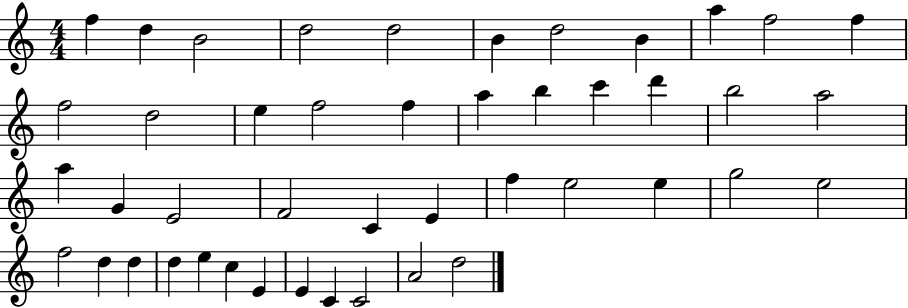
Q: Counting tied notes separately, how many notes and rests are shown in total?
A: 45